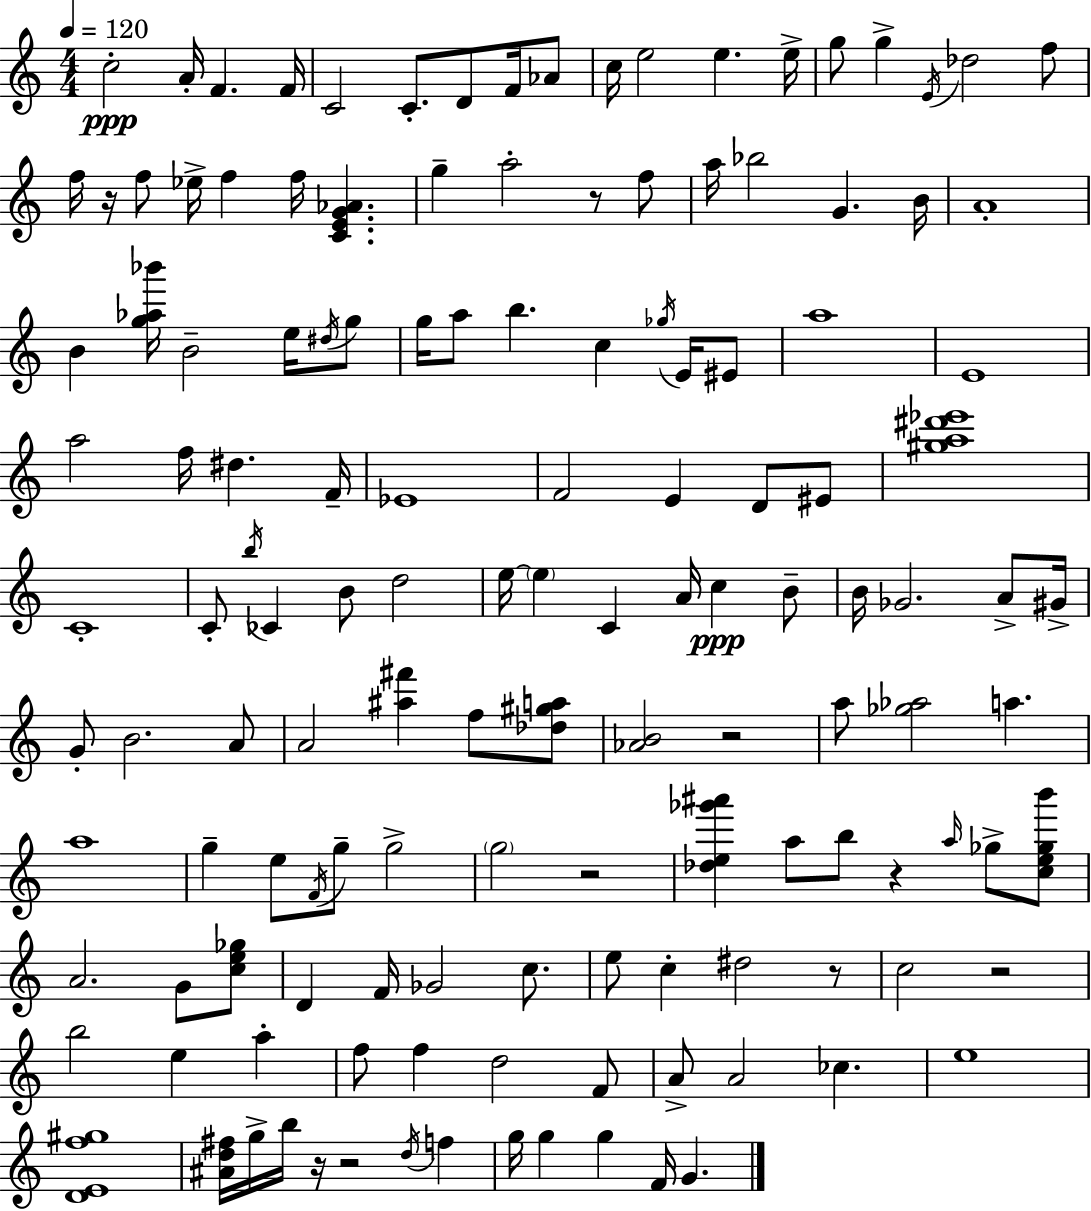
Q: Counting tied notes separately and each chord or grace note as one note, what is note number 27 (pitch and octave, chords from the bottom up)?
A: F5